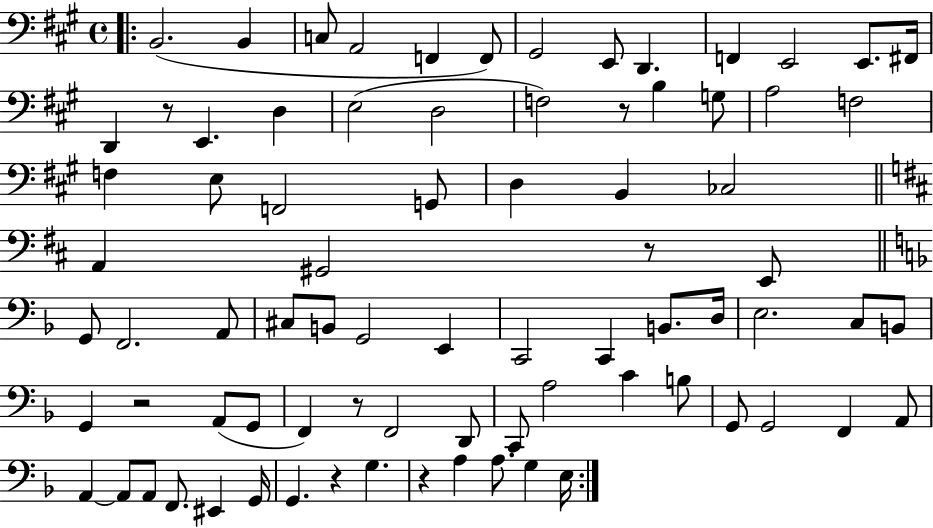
{
  \clef bass
  \time 4/4
  \defaultTimeSignature
  \key a \major
  \repeat volta 2 { \bar ".|:" b,2.( b,4 | c8 a,2 f,4 f,8) | gis,2 e,8 d,4. | f,4 e,2 e,8. fis,16 | \break d,4 r8 e,4. d4 | e2( d2 | f2) r8 b4 g8 | a2 f2 | \break f4 e8 f,2 g,8 | d4 b,4 ces2 | \bar "||" \break \key d \major a,4 gis,2 r8 e,8 | \bar "||" \break \key d \minor g,8 f,2. a,8 | cis8 b,8 g,2 e,4 | c,2 c,4 b,8. d16 | e2. c8 b,8 | \break g,4 r2 a,8( g,8 | f,4) r8 f,2 d,8 | c,8 a2 c'4 b8 | g,8 g,2 f,4 a,8 | \break a,4~ a,8 a,8 f,8. eis,4 g,16 | g,4. r4 g4. | r4 a4 a8. g4 e16 | }
}